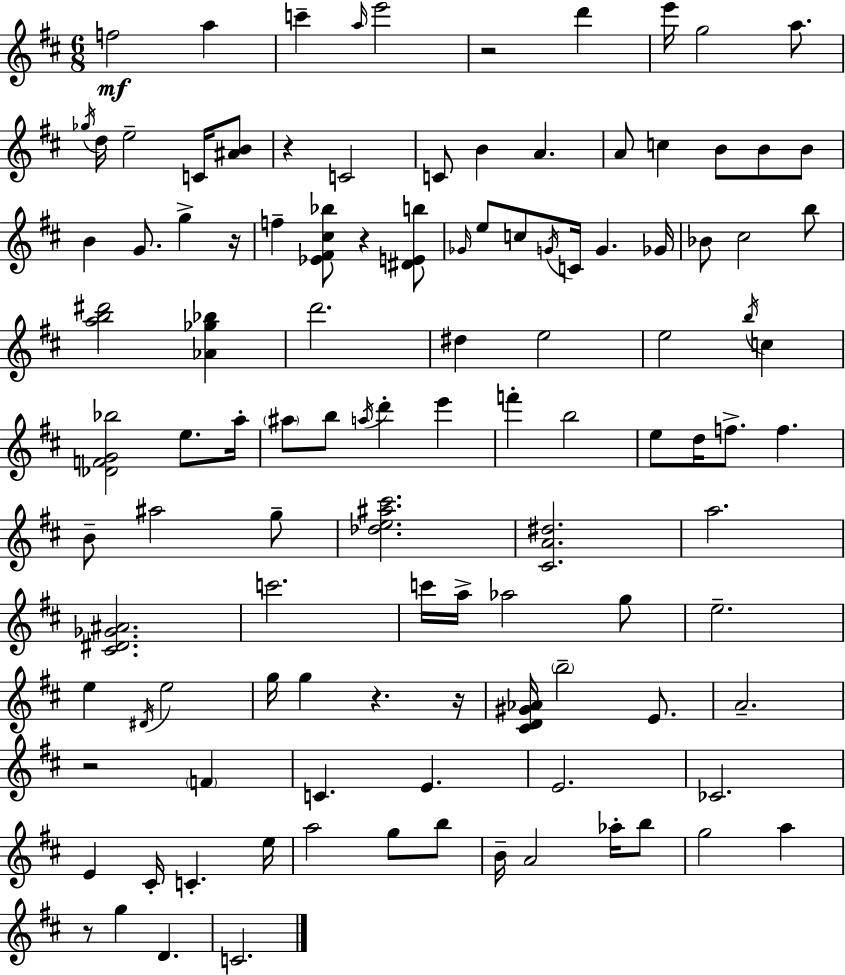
X:1
T:
M:6/8
L:1/8
K:D
!mf!=f4 a2 | !tenuto!=c'2 {a/2} e'4 | z4 d'2 | e'/2 g4 a3/2 |
{/_g/2} d/2 !tenuto!e4 =C/2 [^AB] | z2 =C4 | =C B2 A3 | A =c2 B B B |
B2 G3/2 !accent!g2 z/2 | !tenuto!=f2 [_E^Fc_b] z2 [^D=E=b] | {_G/2} e =c {/=G/2} =C/2 =G3 _G/2 | _B c4 =b |
[ab^d']4 [_A_g_b]2 | d'6 | ^d2 e4 | e4 {/b/2} =c2 |
[_D=FG_b]4 e3/2 .a/2 | ^a b {/=a/2} .d'2 e'2 | .=f'2 b4 | e d/2 !accent!=f3/2 =f3 |
!tenuto!B ^a4 !tenuto!g | [_de^ac']6 | [CA^d]6 | a6 |
[C^D_G^A]6 | =c'6 | =c'/2 !accent!a/2 _a4 g | !tenuto!e6 |
e2 {/^D/2} e4 | g/2 g2 z3 z/2 | [CD^G_A]/2 !tenuto!b4 E3/2 | !tenuto!A6 |
z4 =F2 | =C3 E3 | E6 | _C6 |
E2 .C/2 .=C3 e/2 | a4 g b | !tenuto!B/2 A4 ._a/2 b | g4 a2 |
z g2 D3 | =C6 |]